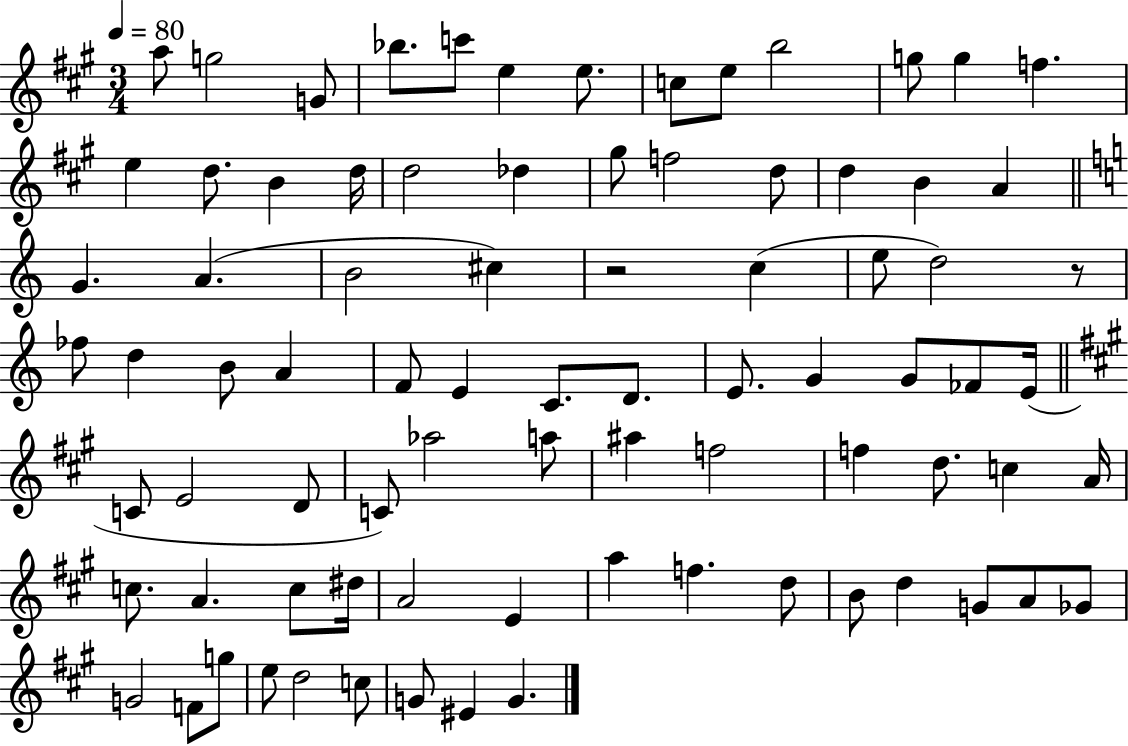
{
  \clef treble
  \numericTimeSignature
  \time 3/4
  \key a \major
  \tempo 4 = 80
  a''8 g''2 g'8 | bes''8. c'''8 e''4 e''8. | c''8 e''8 b''2 | g''8 g''4 f''4. | \break e''4 d''8. b'4 d''16 | d''2 des''4 | gis''8 f''2 d''8 | d''4 b'4 a'4 | \break \bar "||" \break \key a \minor g'4. a'4.( | b'2 cis''4) | r2 c''4( | e''8 d''2) r8 | \break fes''8 d''4 b'8 a'4 | f'8 e'4 c'8. d'8. | e'8. g'4 g'8 fes'8 e'16( | \bar "||" \break \key a \major c'8 e'2 d'8 | c'8) aes''2 a''8 | ais''4 f''2 | f''4 d''8. c''4 a'16 | \break c''8. a'4. c''8 dis''16 | a'2 e'4 | a''4 f''4. d''8 | b'8 d''4 g'8 a'8 ges'8 | \break g'2 f'8 g''8 | e''8 d''2 c''8 | g'8 eis'4 g'4. | \bar "|."
}